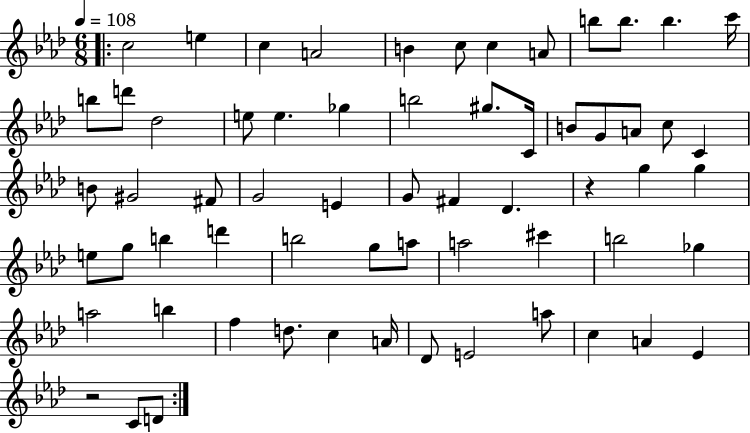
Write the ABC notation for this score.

X:1
T:
M:6/8
L:1/8
Q:1/4=108
K:Ab
|: c4 =e2 | c2 =A4 | =B2 c c2 =A | =b =b3/2 =b3 c'/2 |
=b =d' _d4 | =e =e3 _g2 | =b4 ^g3/2 C/2 | =B G =A c C2 |
=B ^G4 ^F | G4 =E2 | G ^F2 D3 | z2 g2 g2 |
=e g =b2 =d'2 | =b4 g =a | =a4 ^c'2 | =b4 _g2 |
=a4 =b2 | f2 =d3/2 c2 =A/2 | D =E4 =a | c2 =A2 E2 |
z4 C =D :|